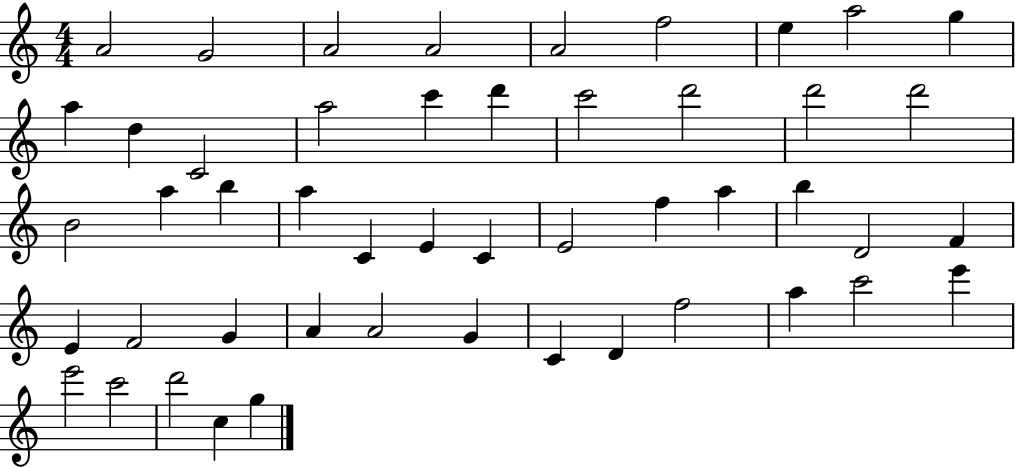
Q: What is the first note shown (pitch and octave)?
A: A4